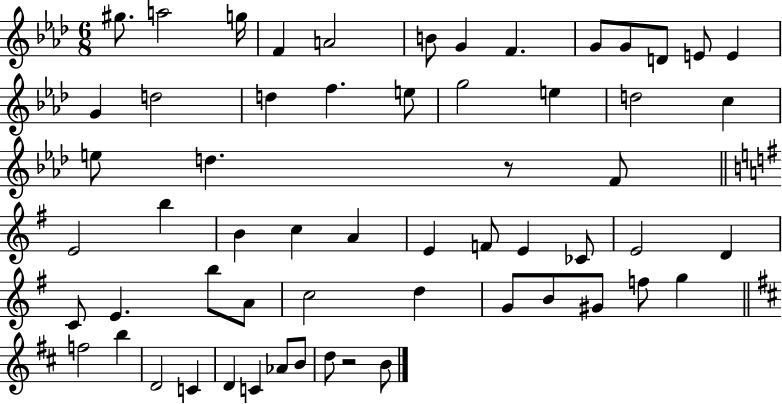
X:1
T:
M:6/8
L:1/8
K:Ab
^g3/2 =a4 =g/2 | F2 =A4 | =B G2 F3 | G G =D =E =E2 |
G2 =d4 | =d2 f3 =e | g4 =e2 | =d4 c2 |
=e =d3 z F ||
K:Em
E4 b2 | B2 c2 A2 | E2 =F E2 _C | E4 D2 |
C E3 b A | c4 d2 | G B ^G =f =g2 ||
K:D
=f4 b2 | D4 =C2 | D2 =C2 _A B | d z4 B |]